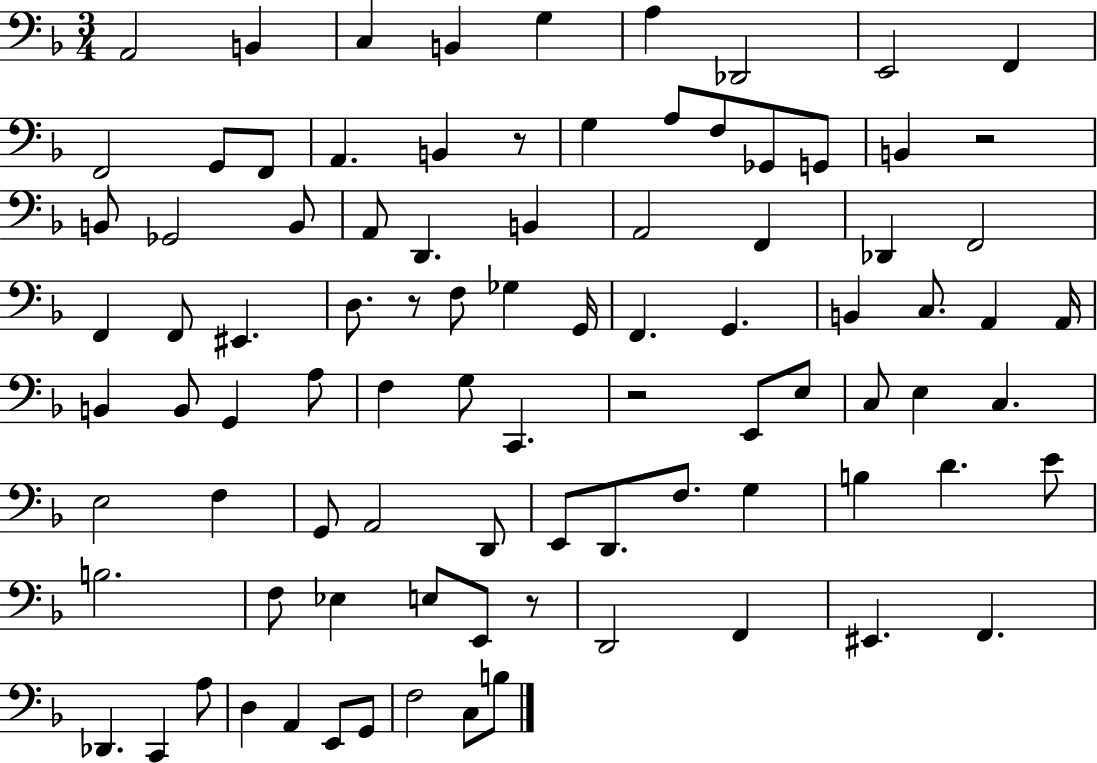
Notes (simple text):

A2/h B2/q C3/q B2/q G3/q A3/q Db2/h E2/h F2/q F2/h G2/e F2/e A2/q. B2/q R/e G3/q A3/e F3/e Gb2/e G2/e B2/q R/h B2/e Gb2/h B2/e A2/e D2/q. B2/q A2/h F2/q Db2/q F2/h F2/q F2/e E#2/q. D3/e. R/e F3/e Gb3/q G2/s F2/q. G2/q. B2/q C3/e. A2/q A2/s B2/q B2/e G2/q A3/e F3/q G3/e C2/q. R/h E2/e E3/e C3/e E3/q C3/q. E3/h F3/q G2/e A2/h D2/e E2/e D2/e. F3/e. G3/q B3/q D4/q. E4/e B3/h. F3/e Eb3/q E3/e E2/e R/e D2/h F2/q E#2/q. F2/q. Db2/q. C2/q A3/e D3/q A2/q E2/e G2/e F3/h C3/e B3/e